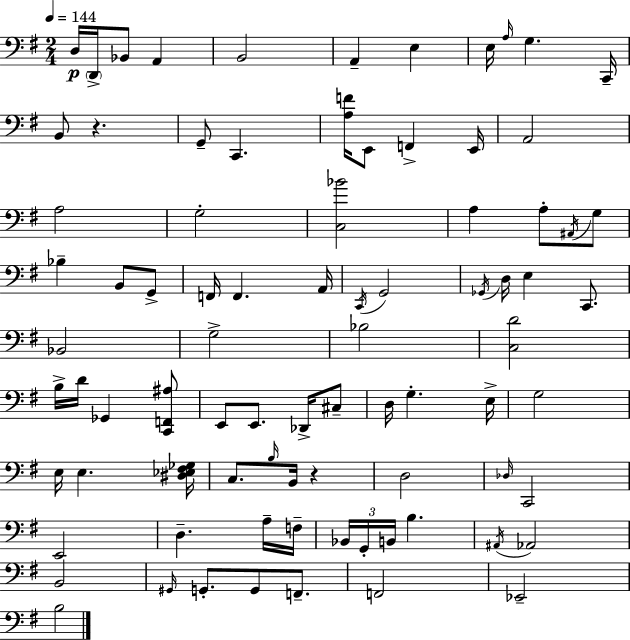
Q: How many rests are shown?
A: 2